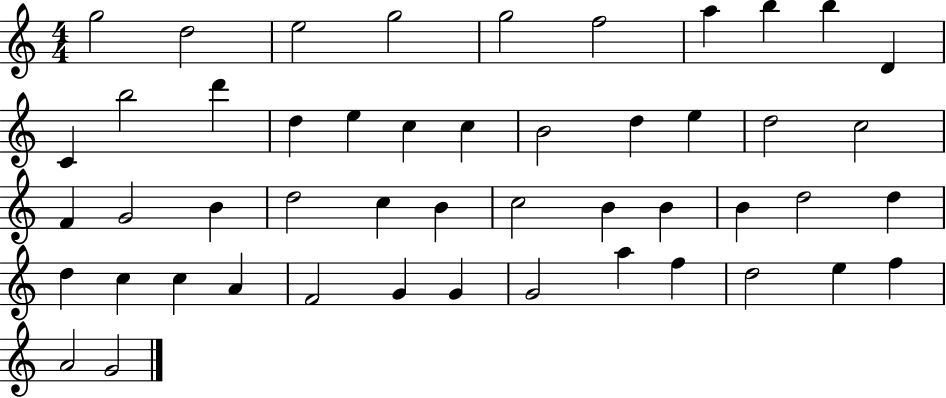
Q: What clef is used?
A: treble